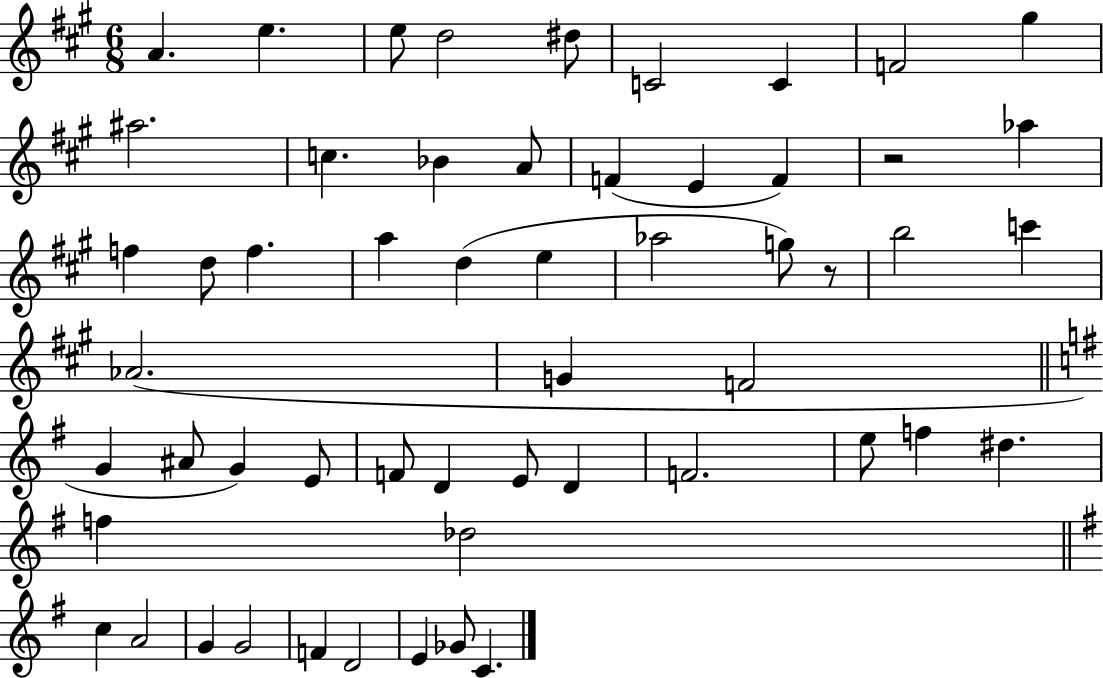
A4/q. E5/q. E5/e D5/h D#5/e C4/h C4/q F4/h G#5/q A#5/h. C5/q. Bb4/q A4/e F4/q E4/q F4/q R/h Ab5/q F5/q D5/e F5/q. A5/q D5/q E5/q Ab5/h G5/e R/e B5/h C6/q Ab4/h. G4/q F4/h G4/q A#4/e G4/q E4/e F4/e D4/q E4/e D4/q F4/h. E5/e F5/q D#5/q. F5/q Db5/h C5/q A4/h G4/q G4/h F4/q D4/h E4/q Gb4/e C4/q.